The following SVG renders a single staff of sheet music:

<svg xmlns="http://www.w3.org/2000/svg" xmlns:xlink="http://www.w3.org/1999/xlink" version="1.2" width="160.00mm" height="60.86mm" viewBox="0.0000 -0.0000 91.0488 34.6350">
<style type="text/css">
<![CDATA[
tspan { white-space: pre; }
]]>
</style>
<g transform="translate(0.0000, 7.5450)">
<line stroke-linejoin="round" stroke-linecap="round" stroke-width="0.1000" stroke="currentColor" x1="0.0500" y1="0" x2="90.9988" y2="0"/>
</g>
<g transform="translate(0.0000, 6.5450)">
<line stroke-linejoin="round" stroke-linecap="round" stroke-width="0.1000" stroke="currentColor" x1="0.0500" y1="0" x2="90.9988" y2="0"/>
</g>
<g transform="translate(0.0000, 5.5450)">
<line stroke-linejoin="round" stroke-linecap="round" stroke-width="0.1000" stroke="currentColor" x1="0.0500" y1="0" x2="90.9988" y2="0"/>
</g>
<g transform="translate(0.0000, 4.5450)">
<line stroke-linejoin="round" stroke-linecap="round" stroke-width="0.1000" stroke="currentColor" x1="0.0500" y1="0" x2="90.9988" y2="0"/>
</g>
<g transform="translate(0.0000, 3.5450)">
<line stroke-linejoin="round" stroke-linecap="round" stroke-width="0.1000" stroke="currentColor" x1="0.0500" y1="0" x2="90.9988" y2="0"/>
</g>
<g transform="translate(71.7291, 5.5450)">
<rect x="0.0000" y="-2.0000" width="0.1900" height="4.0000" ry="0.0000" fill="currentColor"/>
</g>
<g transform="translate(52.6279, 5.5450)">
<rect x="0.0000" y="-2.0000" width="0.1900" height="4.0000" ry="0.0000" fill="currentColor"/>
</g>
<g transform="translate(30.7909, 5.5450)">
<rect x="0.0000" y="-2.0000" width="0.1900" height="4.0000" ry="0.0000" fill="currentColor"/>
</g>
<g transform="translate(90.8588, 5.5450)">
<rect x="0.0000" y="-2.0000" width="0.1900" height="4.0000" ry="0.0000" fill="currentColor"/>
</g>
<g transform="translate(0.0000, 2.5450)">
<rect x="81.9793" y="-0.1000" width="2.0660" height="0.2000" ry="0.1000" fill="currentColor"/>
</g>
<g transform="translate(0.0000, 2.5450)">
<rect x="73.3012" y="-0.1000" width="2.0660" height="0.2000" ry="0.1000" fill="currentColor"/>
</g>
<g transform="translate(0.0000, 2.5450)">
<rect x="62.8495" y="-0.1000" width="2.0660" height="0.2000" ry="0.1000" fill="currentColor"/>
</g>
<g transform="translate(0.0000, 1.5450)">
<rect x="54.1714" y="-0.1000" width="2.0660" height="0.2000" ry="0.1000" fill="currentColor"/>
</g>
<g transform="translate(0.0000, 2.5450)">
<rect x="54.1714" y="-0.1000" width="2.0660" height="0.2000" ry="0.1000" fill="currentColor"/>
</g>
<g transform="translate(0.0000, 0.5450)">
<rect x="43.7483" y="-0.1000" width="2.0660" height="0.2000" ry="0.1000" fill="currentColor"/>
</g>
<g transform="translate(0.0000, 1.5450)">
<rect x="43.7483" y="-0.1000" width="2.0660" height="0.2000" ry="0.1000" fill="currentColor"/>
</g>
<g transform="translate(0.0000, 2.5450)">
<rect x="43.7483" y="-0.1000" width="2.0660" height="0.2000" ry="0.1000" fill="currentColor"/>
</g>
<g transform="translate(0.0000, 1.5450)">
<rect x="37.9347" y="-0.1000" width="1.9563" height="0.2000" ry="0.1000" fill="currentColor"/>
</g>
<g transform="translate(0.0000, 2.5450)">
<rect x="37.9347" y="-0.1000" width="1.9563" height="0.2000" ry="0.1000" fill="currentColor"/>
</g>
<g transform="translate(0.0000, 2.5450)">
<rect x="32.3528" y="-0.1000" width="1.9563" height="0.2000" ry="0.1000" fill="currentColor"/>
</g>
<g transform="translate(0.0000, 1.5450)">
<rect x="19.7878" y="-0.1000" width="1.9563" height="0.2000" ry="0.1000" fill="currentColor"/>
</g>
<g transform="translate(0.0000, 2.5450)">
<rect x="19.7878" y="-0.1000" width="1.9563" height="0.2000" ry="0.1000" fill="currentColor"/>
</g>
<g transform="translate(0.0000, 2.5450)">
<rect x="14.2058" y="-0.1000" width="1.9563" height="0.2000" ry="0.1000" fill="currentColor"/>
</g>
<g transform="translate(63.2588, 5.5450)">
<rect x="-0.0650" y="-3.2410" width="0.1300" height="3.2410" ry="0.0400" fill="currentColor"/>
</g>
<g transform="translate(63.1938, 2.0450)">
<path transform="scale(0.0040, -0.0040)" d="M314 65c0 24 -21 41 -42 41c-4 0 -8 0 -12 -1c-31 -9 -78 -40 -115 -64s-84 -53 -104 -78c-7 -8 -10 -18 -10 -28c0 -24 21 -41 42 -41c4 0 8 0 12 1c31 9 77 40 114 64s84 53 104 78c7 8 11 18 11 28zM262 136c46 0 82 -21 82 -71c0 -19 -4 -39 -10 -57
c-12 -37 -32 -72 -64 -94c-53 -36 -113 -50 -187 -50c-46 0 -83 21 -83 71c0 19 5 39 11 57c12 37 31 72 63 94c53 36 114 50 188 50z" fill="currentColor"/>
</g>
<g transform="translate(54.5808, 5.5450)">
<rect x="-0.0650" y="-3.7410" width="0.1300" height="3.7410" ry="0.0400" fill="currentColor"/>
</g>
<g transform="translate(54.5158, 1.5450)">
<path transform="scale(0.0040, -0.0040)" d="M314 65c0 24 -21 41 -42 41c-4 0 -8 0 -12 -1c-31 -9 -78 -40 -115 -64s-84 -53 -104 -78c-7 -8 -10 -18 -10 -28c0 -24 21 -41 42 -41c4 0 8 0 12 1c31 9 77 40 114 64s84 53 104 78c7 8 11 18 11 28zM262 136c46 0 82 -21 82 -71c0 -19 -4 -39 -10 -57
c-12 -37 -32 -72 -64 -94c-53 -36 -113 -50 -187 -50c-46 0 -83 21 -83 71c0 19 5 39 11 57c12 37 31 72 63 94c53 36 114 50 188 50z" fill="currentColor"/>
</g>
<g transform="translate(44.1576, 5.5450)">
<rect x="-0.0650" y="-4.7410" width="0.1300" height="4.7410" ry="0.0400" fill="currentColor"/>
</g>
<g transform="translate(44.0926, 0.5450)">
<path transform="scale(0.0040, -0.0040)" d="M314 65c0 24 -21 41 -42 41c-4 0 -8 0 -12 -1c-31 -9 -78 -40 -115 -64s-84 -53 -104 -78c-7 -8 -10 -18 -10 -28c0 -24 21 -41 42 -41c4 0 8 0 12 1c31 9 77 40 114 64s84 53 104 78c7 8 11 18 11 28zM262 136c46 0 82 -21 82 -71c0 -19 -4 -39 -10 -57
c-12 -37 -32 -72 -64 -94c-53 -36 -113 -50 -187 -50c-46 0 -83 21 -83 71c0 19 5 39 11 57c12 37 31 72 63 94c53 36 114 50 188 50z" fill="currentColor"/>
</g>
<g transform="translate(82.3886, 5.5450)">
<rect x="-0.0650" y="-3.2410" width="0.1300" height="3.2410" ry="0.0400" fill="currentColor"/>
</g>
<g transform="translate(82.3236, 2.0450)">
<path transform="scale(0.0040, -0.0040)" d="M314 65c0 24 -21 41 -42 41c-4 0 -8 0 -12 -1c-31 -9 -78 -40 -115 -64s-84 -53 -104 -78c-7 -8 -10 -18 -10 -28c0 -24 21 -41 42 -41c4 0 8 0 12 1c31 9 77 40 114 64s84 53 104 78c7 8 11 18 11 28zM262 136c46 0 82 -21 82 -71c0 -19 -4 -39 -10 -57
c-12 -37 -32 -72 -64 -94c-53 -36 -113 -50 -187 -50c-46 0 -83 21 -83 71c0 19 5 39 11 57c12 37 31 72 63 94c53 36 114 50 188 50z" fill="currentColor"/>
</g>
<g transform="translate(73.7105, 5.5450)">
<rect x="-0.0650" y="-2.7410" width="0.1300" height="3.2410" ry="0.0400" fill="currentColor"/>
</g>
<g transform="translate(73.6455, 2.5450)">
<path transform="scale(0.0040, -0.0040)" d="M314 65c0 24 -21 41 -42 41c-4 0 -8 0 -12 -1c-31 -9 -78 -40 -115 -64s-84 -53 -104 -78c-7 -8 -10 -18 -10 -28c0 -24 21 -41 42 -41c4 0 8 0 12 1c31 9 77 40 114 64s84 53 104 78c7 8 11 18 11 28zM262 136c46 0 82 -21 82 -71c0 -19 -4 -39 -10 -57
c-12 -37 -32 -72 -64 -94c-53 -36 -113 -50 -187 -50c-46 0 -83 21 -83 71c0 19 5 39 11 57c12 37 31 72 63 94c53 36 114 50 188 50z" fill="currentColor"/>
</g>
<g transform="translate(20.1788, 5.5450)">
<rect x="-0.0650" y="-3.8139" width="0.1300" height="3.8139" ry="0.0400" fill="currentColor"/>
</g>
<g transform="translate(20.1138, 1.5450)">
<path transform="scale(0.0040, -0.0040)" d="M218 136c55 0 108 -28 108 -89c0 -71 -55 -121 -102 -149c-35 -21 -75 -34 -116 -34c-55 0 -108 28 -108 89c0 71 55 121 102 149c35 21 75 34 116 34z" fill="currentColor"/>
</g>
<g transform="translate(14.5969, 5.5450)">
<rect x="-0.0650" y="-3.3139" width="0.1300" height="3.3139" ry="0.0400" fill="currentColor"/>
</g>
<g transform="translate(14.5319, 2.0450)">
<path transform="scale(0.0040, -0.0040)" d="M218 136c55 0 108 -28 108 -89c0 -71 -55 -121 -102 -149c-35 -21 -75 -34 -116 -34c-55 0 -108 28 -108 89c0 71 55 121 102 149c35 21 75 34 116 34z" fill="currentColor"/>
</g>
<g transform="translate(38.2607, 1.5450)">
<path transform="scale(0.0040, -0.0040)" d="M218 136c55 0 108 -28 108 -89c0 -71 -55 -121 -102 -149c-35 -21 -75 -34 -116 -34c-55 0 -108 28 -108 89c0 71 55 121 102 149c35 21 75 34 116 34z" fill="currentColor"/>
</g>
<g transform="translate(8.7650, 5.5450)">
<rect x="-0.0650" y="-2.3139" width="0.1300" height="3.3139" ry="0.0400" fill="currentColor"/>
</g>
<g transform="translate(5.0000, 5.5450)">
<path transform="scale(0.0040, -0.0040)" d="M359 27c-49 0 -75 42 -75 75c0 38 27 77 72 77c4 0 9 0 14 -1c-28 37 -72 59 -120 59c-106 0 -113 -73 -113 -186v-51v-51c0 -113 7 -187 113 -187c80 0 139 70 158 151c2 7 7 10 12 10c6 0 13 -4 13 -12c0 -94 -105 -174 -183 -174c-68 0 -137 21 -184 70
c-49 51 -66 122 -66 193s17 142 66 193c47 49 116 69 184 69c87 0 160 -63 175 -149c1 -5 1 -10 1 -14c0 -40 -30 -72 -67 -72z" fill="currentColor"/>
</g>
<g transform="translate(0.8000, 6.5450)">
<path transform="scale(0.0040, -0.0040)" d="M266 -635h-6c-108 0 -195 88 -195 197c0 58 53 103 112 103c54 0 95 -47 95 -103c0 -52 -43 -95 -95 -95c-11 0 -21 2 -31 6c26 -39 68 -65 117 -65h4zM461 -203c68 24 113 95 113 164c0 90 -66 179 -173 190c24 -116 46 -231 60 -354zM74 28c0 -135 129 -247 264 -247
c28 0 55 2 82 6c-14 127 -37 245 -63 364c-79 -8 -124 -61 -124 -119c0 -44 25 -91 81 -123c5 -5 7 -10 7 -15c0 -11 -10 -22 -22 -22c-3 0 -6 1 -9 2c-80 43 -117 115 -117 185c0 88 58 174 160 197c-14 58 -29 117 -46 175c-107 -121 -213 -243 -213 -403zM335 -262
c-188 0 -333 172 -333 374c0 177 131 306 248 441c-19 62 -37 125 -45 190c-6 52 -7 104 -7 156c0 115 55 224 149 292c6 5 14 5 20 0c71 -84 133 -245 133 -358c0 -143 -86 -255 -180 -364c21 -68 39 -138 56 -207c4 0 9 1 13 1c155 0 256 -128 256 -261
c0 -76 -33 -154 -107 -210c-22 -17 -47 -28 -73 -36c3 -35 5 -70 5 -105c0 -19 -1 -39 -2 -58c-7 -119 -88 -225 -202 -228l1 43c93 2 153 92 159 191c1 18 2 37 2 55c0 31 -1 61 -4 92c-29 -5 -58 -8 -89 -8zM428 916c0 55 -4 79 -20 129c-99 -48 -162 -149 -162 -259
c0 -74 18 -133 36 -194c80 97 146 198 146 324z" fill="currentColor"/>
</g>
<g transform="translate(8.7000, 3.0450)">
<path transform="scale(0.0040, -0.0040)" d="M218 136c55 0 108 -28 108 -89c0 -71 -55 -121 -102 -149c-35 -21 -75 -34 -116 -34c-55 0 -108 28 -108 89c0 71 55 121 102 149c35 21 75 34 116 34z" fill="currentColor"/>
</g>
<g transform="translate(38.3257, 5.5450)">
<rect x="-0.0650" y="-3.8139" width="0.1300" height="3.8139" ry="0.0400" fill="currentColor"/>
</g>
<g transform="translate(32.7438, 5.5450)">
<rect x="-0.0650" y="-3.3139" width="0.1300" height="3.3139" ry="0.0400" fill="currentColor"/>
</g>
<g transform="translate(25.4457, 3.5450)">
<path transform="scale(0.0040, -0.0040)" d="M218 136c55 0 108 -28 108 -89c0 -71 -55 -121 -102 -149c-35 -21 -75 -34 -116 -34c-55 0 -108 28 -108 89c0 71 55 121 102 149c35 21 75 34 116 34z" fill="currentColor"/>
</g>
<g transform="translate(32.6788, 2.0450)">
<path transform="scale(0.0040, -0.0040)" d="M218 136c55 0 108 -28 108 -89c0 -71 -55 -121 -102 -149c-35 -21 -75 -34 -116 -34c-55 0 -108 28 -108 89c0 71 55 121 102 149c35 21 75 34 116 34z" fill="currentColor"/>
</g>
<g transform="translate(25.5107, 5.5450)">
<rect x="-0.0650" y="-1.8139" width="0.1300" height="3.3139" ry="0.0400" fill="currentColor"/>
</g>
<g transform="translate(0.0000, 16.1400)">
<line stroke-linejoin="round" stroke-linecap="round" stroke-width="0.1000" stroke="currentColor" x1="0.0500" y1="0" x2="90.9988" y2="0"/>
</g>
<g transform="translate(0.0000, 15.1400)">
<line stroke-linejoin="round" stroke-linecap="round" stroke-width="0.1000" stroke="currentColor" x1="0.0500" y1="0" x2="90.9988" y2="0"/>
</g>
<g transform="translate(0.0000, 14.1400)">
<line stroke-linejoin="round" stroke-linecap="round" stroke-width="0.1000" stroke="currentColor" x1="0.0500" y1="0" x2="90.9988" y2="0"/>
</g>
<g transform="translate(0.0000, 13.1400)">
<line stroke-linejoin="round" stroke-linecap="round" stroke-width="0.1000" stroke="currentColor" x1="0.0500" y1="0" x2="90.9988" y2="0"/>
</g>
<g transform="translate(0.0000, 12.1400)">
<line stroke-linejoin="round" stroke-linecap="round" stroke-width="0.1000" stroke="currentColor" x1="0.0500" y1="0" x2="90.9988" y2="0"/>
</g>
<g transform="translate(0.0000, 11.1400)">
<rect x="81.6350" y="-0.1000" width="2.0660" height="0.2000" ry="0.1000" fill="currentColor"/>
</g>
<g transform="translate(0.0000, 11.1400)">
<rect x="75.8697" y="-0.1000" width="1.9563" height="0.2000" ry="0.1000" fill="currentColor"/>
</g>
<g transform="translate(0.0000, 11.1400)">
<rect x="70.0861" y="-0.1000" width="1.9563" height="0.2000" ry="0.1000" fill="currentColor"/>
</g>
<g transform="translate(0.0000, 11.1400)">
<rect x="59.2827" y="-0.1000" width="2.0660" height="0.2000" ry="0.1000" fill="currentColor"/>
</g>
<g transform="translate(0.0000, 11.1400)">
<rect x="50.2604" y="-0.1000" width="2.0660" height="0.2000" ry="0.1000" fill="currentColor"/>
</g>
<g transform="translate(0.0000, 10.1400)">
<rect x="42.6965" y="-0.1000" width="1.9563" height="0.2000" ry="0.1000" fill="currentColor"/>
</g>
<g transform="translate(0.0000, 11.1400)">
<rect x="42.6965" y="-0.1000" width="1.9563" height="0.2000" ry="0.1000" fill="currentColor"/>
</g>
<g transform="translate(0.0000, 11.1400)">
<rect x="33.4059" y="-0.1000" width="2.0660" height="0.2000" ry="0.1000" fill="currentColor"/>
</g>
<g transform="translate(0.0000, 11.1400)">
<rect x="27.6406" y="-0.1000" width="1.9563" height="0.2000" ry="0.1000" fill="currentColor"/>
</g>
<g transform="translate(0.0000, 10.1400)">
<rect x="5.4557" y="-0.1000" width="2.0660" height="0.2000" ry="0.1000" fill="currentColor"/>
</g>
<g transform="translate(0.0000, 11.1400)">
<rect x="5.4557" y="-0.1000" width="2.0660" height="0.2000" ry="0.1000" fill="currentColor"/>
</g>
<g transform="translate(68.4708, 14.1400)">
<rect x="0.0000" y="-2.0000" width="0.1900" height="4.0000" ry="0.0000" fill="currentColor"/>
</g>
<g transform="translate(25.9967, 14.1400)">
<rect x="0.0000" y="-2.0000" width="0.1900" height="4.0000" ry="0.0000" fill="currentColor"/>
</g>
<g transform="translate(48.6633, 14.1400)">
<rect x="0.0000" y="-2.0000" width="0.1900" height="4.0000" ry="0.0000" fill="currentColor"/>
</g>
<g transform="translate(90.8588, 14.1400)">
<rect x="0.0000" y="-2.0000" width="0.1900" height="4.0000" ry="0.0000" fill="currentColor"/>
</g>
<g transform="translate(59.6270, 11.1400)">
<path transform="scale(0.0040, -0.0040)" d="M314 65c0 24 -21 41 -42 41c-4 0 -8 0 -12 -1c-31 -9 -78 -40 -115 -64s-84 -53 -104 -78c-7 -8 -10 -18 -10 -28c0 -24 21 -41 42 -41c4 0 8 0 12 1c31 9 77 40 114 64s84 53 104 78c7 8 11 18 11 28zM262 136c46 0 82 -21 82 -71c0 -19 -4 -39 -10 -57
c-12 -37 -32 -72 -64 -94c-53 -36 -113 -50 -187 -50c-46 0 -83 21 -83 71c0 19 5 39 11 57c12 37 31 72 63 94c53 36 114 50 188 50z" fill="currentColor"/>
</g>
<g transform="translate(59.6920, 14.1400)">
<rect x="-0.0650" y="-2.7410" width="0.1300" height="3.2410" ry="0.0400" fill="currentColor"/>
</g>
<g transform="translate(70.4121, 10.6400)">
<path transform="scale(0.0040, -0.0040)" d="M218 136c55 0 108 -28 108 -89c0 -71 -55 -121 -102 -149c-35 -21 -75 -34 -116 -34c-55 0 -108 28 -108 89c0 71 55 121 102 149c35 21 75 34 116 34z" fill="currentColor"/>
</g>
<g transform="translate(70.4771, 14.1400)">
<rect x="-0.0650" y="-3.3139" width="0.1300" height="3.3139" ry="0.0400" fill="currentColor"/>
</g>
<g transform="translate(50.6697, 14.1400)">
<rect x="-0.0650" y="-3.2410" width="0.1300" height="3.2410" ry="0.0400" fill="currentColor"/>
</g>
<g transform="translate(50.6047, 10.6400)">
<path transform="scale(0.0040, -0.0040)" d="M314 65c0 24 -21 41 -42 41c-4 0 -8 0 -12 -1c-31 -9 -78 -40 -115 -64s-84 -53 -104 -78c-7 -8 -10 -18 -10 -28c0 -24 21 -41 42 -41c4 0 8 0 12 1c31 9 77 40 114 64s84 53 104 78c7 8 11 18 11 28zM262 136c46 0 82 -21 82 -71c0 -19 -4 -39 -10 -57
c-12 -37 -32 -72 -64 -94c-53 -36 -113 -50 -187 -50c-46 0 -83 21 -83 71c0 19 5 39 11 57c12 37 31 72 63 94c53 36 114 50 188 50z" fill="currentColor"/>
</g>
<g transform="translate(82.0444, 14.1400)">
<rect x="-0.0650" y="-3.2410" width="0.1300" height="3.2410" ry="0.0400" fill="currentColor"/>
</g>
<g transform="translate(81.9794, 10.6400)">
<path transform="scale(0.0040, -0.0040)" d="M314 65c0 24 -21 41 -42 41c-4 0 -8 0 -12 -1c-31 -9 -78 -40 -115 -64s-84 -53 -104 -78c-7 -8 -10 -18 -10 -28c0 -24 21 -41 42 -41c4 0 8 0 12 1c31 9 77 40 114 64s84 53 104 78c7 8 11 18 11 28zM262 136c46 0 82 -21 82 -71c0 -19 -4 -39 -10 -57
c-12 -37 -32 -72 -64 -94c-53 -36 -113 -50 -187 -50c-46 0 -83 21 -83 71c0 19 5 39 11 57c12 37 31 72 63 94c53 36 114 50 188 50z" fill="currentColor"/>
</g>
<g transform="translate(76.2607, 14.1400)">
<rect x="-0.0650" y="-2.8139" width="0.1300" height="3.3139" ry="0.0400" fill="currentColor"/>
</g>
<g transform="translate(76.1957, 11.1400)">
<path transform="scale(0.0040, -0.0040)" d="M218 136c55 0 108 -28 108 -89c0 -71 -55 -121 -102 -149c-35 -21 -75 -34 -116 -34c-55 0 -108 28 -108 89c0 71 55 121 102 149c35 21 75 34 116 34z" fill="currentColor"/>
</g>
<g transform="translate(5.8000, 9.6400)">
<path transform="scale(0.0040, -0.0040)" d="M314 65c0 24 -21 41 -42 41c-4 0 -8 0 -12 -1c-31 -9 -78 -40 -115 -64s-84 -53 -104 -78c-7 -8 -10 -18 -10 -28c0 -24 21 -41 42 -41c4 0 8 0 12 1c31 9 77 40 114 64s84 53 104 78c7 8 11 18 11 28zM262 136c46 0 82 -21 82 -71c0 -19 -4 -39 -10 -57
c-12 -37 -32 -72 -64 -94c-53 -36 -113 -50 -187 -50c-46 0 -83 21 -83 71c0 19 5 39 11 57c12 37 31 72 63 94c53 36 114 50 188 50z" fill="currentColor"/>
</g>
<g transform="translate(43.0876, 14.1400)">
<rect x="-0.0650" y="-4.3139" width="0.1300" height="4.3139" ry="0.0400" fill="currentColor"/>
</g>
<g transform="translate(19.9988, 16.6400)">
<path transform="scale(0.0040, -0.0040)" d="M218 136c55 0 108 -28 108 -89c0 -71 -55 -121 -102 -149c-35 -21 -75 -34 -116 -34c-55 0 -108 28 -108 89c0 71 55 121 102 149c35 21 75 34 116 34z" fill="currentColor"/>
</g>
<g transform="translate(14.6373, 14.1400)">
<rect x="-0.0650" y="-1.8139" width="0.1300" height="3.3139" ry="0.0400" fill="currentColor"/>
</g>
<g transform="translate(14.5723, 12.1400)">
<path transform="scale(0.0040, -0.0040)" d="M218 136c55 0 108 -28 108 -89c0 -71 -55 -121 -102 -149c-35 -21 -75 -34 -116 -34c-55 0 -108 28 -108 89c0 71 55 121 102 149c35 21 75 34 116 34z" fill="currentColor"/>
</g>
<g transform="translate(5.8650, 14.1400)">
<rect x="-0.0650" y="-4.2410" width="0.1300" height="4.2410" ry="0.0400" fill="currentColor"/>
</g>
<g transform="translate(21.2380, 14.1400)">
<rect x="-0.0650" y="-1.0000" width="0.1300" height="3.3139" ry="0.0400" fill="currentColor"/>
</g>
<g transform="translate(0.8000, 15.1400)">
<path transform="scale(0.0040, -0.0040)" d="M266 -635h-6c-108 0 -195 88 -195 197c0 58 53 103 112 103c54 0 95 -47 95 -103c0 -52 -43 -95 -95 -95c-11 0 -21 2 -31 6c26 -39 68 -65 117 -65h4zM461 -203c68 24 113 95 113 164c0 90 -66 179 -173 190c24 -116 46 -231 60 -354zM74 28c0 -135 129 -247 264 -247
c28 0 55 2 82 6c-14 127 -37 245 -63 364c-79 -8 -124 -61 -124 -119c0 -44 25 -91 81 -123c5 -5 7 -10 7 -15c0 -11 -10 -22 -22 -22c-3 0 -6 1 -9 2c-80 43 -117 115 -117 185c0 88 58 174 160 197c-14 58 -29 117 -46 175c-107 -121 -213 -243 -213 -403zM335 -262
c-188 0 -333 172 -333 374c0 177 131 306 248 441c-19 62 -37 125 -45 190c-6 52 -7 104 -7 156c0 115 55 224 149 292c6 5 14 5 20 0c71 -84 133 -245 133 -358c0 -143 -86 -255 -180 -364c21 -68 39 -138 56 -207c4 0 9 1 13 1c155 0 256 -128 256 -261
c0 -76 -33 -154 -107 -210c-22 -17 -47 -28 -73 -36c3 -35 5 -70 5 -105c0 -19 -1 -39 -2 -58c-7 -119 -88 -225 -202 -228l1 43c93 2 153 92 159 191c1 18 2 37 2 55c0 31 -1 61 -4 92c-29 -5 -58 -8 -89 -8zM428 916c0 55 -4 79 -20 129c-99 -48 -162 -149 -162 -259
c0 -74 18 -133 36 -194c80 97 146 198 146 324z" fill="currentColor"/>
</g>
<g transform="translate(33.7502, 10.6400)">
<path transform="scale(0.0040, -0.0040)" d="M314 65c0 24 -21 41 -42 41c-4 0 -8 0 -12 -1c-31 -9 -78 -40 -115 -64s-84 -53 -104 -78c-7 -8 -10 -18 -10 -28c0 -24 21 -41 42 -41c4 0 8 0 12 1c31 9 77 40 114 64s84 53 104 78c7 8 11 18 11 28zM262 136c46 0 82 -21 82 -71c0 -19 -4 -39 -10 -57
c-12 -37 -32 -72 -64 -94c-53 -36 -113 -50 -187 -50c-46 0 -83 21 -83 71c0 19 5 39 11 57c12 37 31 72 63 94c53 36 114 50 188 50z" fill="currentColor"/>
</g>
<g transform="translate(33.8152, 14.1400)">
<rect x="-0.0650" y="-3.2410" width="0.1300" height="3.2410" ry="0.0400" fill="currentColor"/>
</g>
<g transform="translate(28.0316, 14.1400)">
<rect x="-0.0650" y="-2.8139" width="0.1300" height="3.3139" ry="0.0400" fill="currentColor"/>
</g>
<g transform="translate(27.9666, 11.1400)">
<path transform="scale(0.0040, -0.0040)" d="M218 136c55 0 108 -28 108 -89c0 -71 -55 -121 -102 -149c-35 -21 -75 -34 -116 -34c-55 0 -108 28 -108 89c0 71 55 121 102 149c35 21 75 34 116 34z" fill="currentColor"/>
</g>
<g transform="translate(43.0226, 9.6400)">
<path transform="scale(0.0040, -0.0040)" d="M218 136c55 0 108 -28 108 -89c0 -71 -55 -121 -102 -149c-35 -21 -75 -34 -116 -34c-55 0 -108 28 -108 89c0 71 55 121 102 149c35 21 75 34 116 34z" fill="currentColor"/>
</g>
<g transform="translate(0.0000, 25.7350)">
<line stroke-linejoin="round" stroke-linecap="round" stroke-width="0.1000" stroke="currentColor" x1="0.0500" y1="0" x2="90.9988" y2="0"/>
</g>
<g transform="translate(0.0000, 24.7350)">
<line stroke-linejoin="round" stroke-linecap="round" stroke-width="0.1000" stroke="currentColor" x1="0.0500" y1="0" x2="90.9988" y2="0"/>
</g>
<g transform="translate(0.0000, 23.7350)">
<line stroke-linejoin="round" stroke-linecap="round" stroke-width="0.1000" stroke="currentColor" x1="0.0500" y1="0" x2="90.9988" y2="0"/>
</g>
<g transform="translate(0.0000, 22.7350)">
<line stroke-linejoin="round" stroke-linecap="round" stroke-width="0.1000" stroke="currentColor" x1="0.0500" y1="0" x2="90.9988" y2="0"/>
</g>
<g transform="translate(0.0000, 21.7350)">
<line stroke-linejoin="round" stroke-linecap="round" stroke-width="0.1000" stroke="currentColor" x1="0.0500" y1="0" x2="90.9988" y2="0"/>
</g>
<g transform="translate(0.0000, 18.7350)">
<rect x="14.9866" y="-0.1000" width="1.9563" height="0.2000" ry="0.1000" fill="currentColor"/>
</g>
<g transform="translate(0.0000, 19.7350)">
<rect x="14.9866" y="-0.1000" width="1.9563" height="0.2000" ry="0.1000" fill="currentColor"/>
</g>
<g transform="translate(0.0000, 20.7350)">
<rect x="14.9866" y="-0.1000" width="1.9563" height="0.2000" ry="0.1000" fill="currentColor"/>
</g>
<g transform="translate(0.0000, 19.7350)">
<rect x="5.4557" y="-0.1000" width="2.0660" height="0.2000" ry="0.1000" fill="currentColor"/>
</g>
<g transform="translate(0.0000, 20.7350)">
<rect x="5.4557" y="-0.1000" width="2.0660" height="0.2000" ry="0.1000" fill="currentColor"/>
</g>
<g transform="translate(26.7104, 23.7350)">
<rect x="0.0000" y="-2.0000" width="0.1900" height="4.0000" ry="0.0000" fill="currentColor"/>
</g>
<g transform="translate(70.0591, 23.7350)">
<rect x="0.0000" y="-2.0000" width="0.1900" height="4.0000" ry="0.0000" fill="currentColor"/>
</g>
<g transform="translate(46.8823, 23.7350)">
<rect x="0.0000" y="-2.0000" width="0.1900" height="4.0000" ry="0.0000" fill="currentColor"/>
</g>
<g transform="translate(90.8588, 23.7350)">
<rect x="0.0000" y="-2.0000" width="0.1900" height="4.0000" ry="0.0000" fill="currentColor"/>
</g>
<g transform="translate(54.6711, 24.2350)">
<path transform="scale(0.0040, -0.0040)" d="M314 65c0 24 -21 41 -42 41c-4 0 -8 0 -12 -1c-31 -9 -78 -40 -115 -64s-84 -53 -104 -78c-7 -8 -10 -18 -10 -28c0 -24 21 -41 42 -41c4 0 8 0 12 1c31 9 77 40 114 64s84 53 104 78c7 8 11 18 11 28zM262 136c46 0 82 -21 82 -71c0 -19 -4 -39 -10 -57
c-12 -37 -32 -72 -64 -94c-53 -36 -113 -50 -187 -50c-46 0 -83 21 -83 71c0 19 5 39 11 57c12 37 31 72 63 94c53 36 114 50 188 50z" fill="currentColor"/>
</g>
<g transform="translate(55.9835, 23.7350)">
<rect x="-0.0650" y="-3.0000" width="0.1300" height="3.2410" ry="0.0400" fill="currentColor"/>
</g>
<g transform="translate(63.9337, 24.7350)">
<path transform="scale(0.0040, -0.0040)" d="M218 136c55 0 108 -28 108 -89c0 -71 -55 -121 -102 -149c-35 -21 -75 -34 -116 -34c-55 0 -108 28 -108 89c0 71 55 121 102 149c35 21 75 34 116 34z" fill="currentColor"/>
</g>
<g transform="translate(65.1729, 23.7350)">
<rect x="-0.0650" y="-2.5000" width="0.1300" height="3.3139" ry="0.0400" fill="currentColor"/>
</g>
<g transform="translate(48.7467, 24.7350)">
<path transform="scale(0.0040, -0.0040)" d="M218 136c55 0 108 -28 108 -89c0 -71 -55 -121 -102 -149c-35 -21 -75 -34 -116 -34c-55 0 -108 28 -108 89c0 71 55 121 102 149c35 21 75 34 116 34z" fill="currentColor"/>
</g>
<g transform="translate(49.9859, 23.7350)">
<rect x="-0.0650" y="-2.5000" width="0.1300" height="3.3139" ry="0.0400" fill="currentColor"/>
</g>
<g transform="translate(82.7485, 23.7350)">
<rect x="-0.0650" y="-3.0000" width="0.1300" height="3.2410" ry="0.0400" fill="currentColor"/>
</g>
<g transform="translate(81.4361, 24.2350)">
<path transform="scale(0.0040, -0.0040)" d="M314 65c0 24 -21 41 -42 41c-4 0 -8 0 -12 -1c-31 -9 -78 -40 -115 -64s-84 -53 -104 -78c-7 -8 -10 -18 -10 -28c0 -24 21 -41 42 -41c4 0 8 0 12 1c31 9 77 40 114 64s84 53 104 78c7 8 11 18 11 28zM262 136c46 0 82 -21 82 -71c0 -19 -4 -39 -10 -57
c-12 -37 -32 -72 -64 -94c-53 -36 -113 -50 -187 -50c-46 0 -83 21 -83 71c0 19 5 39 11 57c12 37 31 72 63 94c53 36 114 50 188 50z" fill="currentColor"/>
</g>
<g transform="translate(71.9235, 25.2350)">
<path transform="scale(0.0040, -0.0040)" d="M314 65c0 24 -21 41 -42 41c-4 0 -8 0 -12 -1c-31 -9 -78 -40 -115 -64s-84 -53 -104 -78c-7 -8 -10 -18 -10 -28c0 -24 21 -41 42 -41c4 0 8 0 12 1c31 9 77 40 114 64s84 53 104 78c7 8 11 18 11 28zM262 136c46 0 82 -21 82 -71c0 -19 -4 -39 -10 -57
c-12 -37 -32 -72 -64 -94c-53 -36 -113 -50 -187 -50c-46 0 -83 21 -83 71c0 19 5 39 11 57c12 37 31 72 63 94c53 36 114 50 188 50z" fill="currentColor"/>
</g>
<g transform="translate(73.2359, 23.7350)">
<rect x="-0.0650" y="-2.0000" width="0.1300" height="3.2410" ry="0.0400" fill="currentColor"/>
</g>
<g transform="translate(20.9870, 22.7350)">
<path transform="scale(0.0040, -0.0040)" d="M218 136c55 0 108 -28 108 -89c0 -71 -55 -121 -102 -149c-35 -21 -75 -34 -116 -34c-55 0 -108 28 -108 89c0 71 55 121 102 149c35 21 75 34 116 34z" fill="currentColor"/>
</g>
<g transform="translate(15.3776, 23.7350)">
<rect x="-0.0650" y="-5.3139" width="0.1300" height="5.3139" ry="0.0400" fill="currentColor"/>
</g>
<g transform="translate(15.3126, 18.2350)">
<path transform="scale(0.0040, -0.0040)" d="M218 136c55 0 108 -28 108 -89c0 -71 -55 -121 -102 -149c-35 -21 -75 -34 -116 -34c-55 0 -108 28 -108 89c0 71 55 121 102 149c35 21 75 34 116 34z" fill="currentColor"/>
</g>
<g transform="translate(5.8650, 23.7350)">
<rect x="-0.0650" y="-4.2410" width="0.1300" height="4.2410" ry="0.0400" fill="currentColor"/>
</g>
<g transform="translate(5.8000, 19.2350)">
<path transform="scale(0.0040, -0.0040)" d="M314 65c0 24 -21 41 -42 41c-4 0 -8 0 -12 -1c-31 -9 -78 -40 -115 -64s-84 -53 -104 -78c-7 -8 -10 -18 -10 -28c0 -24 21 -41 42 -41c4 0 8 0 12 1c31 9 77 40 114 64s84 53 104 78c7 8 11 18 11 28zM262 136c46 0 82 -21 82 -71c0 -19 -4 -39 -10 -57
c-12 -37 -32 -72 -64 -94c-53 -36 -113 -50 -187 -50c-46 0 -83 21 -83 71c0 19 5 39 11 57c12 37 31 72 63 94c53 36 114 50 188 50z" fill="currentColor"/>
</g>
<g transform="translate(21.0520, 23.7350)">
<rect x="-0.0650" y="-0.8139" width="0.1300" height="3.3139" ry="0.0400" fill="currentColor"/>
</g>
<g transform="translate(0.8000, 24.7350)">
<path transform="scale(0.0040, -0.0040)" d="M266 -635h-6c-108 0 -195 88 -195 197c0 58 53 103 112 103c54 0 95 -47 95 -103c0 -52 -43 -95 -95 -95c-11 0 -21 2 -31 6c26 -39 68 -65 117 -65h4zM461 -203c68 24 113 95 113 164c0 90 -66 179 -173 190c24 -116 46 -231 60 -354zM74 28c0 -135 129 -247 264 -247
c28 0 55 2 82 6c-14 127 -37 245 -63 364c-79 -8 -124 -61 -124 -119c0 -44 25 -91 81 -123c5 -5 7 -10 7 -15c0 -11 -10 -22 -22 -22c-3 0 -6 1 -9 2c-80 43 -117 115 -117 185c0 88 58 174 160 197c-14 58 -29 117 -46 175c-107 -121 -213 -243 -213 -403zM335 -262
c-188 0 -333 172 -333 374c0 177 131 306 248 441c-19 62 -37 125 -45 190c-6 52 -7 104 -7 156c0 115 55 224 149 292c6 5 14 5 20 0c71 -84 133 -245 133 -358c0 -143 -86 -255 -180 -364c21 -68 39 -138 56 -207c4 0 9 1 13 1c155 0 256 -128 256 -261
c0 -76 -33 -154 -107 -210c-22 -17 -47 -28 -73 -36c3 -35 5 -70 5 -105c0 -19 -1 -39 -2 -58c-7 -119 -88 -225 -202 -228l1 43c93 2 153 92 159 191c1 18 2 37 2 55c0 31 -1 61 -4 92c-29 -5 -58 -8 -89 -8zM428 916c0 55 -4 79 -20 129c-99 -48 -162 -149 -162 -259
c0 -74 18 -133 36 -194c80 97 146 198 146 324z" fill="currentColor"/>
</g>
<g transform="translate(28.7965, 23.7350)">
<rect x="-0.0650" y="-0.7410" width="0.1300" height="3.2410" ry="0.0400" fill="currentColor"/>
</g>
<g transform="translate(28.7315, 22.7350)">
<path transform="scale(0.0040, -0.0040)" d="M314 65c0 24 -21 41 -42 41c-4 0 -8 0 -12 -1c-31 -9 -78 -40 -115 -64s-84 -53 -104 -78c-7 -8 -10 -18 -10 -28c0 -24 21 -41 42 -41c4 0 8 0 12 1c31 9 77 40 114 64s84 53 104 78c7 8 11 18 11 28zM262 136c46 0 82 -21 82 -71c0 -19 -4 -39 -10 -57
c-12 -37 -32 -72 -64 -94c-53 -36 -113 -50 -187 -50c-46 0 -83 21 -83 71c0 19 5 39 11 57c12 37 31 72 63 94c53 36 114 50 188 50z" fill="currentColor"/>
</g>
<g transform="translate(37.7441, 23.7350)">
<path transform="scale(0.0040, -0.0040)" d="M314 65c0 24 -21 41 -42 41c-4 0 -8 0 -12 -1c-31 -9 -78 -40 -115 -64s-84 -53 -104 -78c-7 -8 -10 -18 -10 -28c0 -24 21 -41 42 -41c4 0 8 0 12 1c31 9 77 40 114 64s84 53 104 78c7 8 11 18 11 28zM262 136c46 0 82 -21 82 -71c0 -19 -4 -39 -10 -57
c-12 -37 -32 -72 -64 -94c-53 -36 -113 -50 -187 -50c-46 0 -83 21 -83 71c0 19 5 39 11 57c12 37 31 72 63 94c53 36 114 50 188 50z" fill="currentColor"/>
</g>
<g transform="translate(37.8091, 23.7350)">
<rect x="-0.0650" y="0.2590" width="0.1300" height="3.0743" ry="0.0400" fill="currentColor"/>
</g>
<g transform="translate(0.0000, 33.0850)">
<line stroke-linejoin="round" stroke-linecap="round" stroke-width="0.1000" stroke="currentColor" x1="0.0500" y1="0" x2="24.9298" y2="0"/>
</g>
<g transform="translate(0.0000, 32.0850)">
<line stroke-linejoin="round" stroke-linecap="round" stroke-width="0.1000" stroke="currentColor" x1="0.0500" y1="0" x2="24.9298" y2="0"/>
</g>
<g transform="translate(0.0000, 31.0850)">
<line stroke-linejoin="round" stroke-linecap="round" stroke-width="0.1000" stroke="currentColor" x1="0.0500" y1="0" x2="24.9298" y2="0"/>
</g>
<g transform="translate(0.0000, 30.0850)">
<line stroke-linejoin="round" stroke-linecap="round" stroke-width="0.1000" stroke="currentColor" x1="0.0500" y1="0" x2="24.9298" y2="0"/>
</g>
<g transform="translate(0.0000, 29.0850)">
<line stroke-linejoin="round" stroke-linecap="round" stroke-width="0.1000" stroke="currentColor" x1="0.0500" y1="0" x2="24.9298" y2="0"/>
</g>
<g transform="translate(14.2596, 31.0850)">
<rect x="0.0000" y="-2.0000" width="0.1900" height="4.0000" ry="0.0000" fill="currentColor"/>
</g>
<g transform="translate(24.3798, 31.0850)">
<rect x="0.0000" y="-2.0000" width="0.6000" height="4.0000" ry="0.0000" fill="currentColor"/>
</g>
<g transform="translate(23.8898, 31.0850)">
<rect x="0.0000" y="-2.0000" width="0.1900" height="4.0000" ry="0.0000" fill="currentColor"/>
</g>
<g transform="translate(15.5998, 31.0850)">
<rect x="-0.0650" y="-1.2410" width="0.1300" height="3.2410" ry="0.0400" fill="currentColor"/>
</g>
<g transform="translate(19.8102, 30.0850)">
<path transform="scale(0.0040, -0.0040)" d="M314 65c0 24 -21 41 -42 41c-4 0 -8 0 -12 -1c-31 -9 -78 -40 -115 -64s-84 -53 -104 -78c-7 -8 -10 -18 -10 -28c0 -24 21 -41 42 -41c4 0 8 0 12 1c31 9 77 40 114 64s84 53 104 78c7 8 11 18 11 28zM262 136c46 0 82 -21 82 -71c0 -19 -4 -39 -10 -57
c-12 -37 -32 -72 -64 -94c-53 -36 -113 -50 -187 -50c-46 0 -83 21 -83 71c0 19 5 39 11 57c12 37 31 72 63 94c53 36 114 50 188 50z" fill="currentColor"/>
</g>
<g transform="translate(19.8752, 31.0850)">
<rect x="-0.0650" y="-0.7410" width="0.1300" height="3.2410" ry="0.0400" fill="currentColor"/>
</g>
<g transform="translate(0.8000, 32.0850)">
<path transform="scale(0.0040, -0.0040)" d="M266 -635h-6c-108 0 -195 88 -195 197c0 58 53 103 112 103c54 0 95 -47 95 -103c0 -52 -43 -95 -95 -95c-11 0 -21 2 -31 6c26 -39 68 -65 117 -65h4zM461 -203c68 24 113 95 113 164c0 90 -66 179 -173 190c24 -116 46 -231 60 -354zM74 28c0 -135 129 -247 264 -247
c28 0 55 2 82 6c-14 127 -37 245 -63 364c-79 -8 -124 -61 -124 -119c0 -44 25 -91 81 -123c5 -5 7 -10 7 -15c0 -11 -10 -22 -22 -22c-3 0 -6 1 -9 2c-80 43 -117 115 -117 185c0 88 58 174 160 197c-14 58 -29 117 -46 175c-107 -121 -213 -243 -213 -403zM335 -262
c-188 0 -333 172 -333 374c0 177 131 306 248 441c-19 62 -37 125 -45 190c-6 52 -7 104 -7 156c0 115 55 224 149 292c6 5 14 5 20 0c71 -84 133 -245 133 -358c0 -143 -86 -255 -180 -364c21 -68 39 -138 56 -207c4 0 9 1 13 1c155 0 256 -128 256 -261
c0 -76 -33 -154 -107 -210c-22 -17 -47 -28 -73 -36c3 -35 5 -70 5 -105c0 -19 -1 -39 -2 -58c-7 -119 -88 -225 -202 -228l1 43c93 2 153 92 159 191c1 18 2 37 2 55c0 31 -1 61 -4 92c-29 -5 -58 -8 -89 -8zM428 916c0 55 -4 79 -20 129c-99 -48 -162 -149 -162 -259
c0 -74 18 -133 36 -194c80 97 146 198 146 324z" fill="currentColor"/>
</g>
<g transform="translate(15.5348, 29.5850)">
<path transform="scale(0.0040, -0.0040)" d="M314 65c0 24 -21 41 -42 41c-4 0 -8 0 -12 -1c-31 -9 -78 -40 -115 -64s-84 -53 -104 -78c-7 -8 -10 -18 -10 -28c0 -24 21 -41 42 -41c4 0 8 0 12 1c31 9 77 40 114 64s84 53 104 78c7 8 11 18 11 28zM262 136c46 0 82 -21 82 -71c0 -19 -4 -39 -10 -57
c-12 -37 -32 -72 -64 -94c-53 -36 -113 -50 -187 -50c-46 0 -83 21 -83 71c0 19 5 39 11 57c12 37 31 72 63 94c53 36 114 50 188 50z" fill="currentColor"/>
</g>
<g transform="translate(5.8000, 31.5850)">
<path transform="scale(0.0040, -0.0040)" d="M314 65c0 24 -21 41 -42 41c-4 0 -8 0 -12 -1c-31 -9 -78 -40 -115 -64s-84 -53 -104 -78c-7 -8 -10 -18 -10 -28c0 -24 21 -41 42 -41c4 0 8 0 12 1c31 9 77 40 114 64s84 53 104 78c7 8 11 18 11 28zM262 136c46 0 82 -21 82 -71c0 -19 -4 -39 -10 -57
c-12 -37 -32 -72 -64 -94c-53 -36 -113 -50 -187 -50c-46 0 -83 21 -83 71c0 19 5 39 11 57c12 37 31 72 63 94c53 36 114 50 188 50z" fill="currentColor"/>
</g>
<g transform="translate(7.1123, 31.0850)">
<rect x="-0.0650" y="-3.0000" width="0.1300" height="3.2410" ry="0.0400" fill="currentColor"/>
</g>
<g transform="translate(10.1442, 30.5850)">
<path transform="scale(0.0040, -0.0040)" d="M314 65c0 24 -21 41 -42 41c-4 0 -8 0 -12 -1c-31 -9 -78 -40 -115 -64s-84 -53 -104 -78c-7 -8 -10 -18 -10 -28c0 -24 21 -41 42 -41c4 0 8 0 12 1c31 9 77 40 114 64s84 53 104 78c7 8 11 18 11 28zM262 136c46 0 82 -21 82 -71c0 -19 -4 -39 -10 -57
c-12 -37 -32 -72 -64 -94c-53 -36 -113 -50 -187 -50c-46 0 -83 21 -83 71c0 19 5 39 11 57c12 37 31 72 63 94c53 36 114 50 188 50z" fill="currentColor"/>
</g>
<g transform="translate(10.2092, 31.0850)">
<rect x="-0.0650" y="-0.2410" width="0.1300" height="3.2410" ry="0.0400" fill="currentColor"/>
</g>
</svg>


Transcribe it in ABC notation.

X:1
T:
M:C
L:1/8
K:C
g2 b2 c'2 f2 | b2 c'2 e'4 | c'4 b4 | a4 b4 |
d'4 f2 D2 | a2 b4 d'2 | b4 a4 | b2 a2 b4 |
d'4 f'2 d2 | d4 B4 | G2 A4 G2 | F4 A4 |
A4 c4 | e4 d4 |]